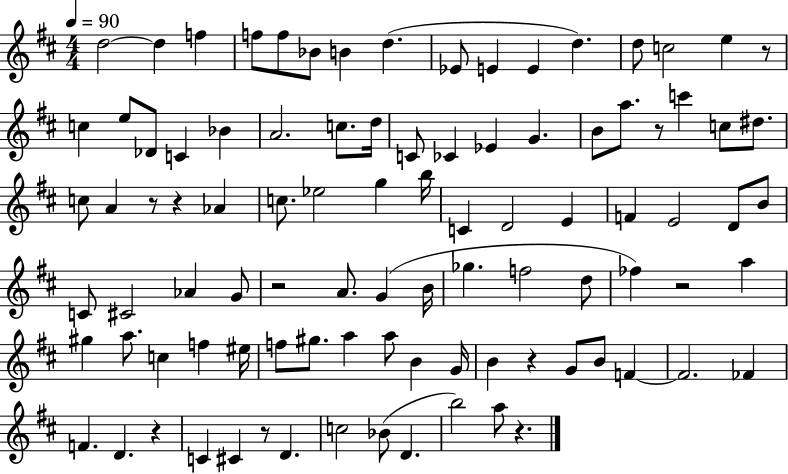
{
  \clef treble
  \numericTimeSignature
  \time 4/4
  \key d \major
  \tempo 4 = 90
  d''2~ d''4 f''4 | f''8 f''8 bes'8 b'4 d''4.( | ees'8 e'4 e'4 d''4.) | d''8 c''2 e''4 r8 | \break c''4 e''8 des'8 c'4 bes'4 | a'2. c''8. d''16 | c'8 ces'4 ees'4 g'4. | b'8 a''8. r8 c'''4 c''8 dis''8. | \break c''8 a'4 r8 r4 aes'4 | c''8. ees''2 g''4 b''16 | c'4 d'2 e'4 | f'4 e'2 d'8 b'8 | \break c'8 cis'2 aes'4 g'8 | r2 a'8. g'4( b'16 | ges''4. f''2 d''8 | fes''4) r2 a''4 | \break gis''4 a''8. c''4 f''4 eis''16 | f''8 gis''8. a''4 a''8 b'4 g'16 | b'4 r4 g'8 b'8 f'4~ | f'2. fes'4 | \break f'4. d'4. r4 | c'4 cis'4 r8 d'4. | c''2 bes'8( d'4. | b''2) a''8 r4. | \break \bar "|."
}